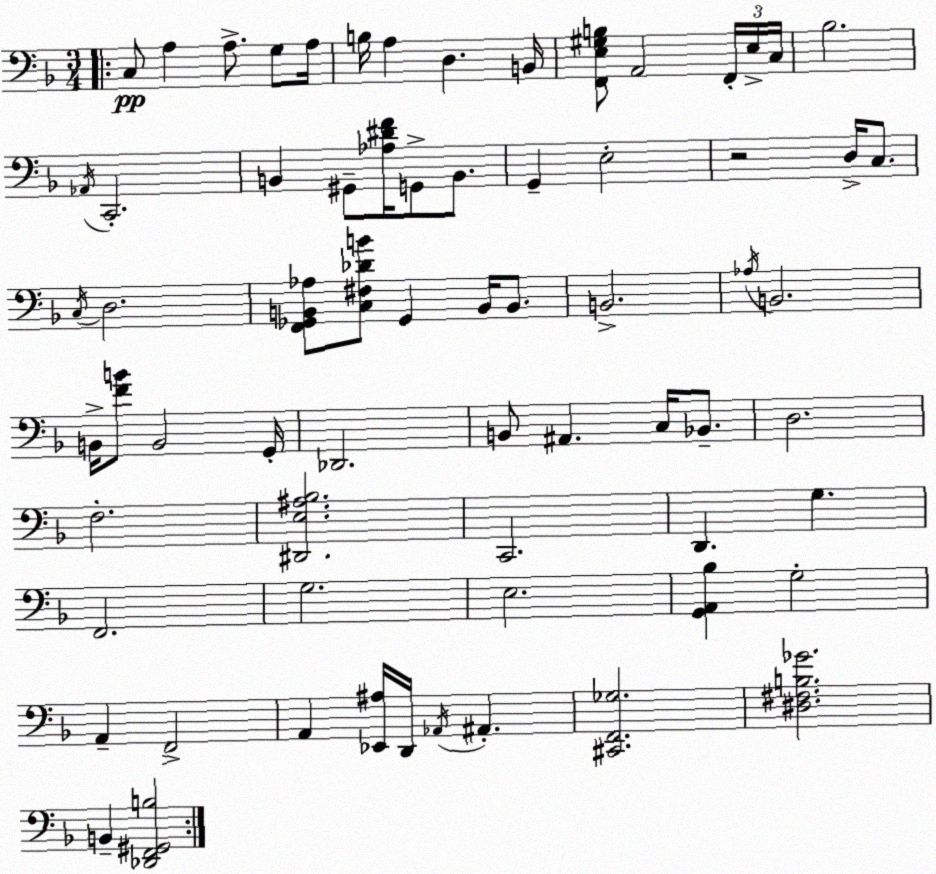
X:1
T:
M:3/4
L:1/8
K:F clef=bass
|: !pp!C, A,2 !accent!A,3/2 G, A,/2 | =B,/2 A,2 D,3 =B,,/2 | [F,,E,^G,=B,] A,,4 (3.F,,/2 !accent!E,/2 C,/2 | B,6 |
{/_A,,/2} .C,,6 | =B,,2 !tenuto!^G,, [_A,^DF]/2 !accent!=G,, =B,,3/2 | !tenuto!G,,2 .E,4 | z4 !accent!D,/2 C,3/2 |
{/C,/2} D,6 | [F,,_G,,=B,,_A,] [C,^F,_D=B] _G,,2 =B,,/2 =B,,3/2 | !accent!=B,,6 | {/_A,/2} =B,,6 |
!accent!=B,,/2 [F=B] =B,,4 .G,,/2 | _D,,6 | =B,, ^A,,3 C,/2 !tenuto!_B,,3/2 | D,6 |
.F,6 | [^D,,E,^A,B,]6 | C,,6 | D,,3 G,3 |
F,,6 | G,6 | E,6 | [G,,A,,B,]2 .G,4 |
!tenuto!A,,2 !accent!F,,4 | A,,2 [_E,,^A,]/2 D,,/2 {/_A,,/2} .^A,,3 | [^C,,F,,_G,]6 | [^D,^F,=B,_G]6 |
!tenuto!=B,,2 [_D,,F,,^G,,=B,]4 :|